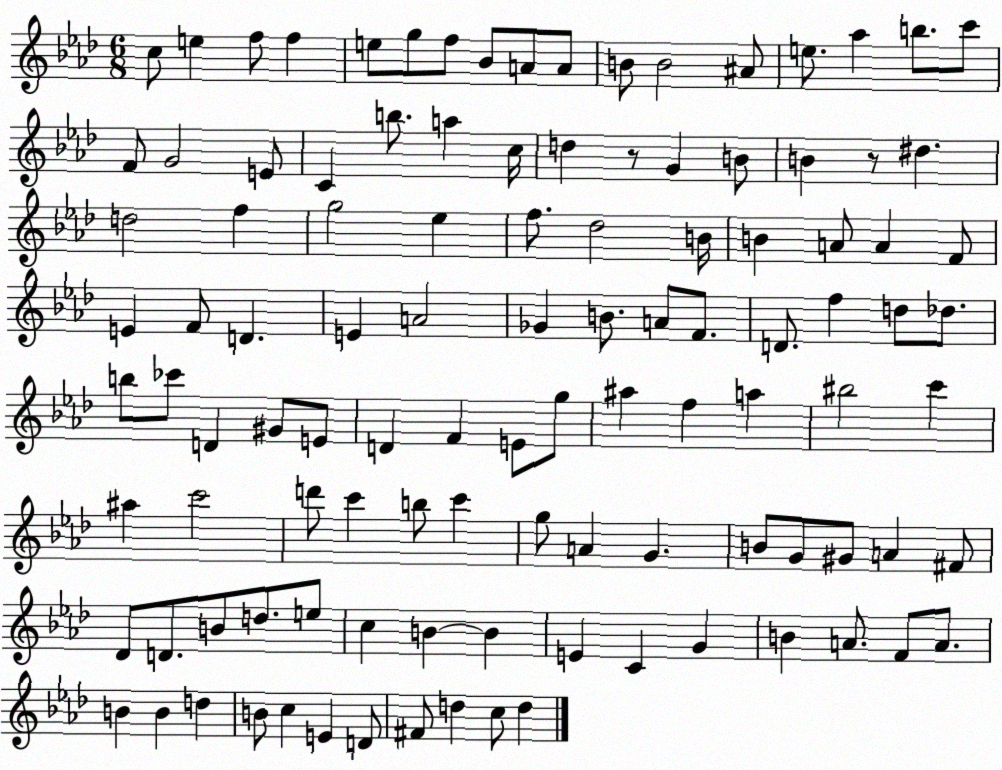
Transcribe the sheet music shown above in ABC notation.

X:1
T:
M:6/8
L:1/8
K:Ab
c =e2 f f2 | =e g f B =A =A | =B =B4 ^A | =e3/2 a2 =b3/2 c' |
F G4 =E | C2 =b3/2 =a2 c/2 | =d2 z G2 =B | =B2 z ^d3 |
=d4 f2 | g4 e2 | f3/2 d4 =B/2 | =B2 =A =A2 F |
=E2 F =D3 | =E2 =A4 | _G2 =B3/2 =A F3/2 | =D3/2 f2 =d _d3/2 |
=b _c' =D2 ^G =E | =D2 F2 =E g | ^a2 f2 =a2 | ^b4 c'2 |
^a2 c'4 | =d' c'2 =b c'2 | g =A2 G3 | =B G ^G =A2 ^F |
D =D3/2 =B =d3/2 =e | c2 =B2- =B2 | =E2 C2 G2 | =B2 =A3/2 F =A3/2 |
=B2 =B2 =d2 | =B c2 =E2 =D | ^F =d2 c =d2 |]